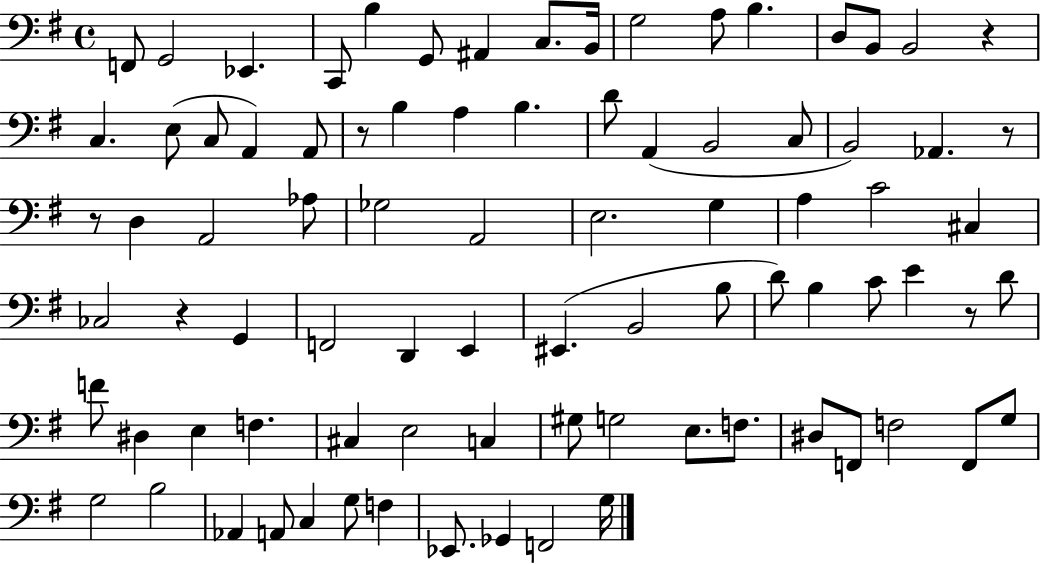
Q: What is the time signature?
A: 4/4